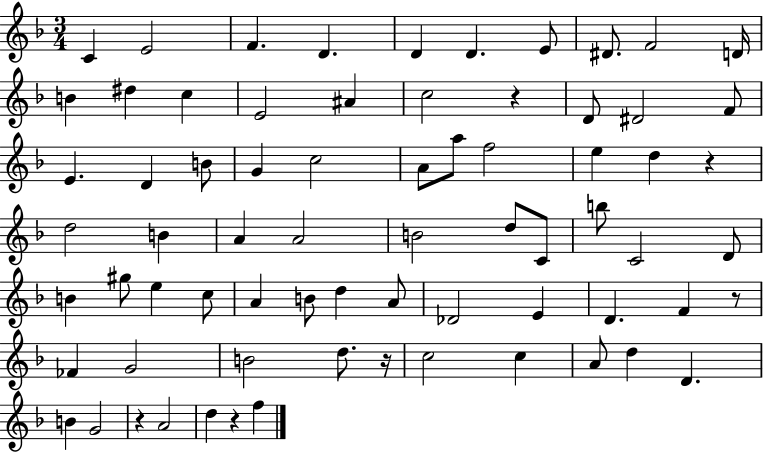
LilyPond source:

{
  \clef treble
  \numericTimeSignature
  \time 3/4
  \key f \major
  c'4 e'2 | f'4. d'4. | d'4 d'4. e'8 | dis'8. f'2 d'16 | \break b'4 dis''4 c''4 | e'2 ais'4 | c''2 r4 | d'8 dis'2 f'8 | \break e'4. d'4 b'8 | g'4 c''2 | a'8 a''8 f''2 | e''4 d''4 r4 | \break d''2 b'4 | a'4 a'2 | b'2 d''8 c'8 | b''8 c'2 d'8 | \break b'4 gis''8 e''4 c''8 | a'4 b'8 d''4 a'8 | des'2 e'4 | d'4. f'4 r8 | \break fes'4 g'2 | b'2 d''8. r16 | c''2 c''4 | a'8 d''4 d'4. | \break b'4 g'2 | r4 a'2 | d''4 r4 f''4 | \bar "|."
}